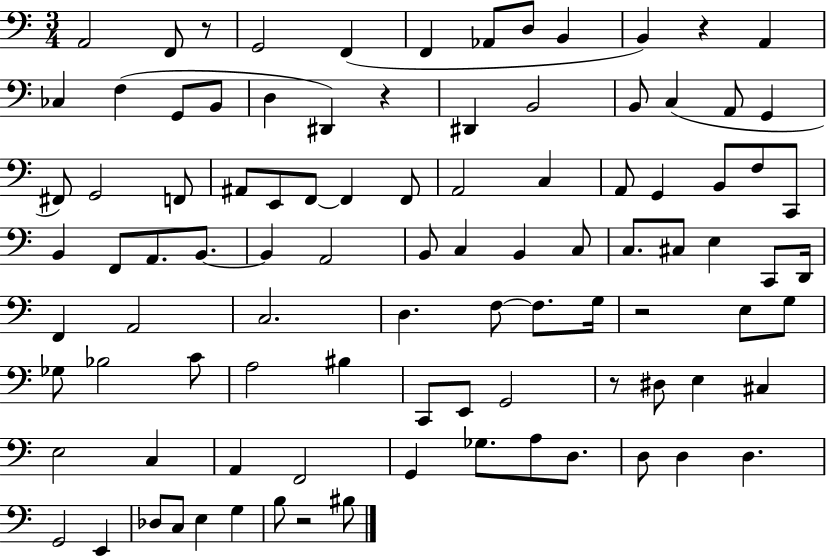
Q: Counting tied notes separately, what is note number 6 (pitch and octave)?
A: Ab2